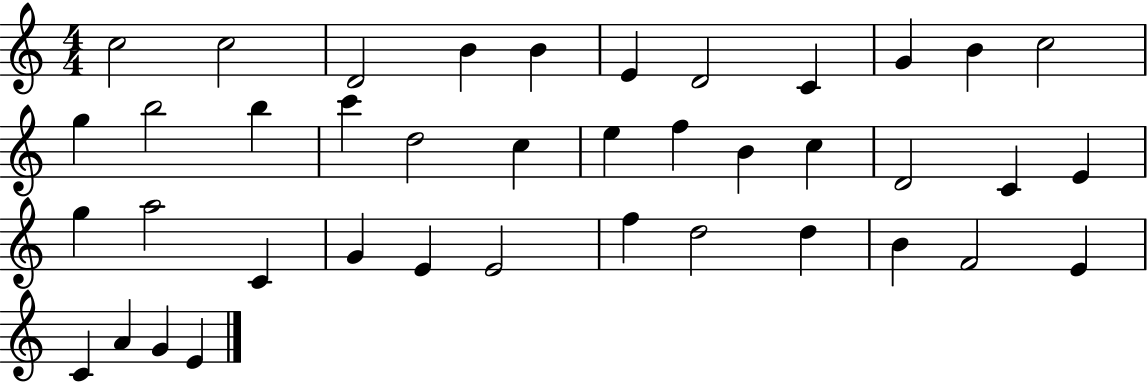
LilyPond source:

{
  \clef treble
  \numericTimeSignature
  \time 4/4
  \key c \major
  c''2 c''2 | d'2 b'4 b'4 | e'4 d'2 c'4 | g'4 b'4 c''2 | \break g''4 b''2 b''4 | c'''4 d''2 c''4 | e''4 f''4 b'4 c''4 | d'2 c'4 e'4 | \break g''4 a''2 c'4 | g'4 e'4 e'2 | f''4 d''2 d''4 | b'4 f'2 e'4 | \break c'4 a'4 g'4 e'4 | \bar "|."
}